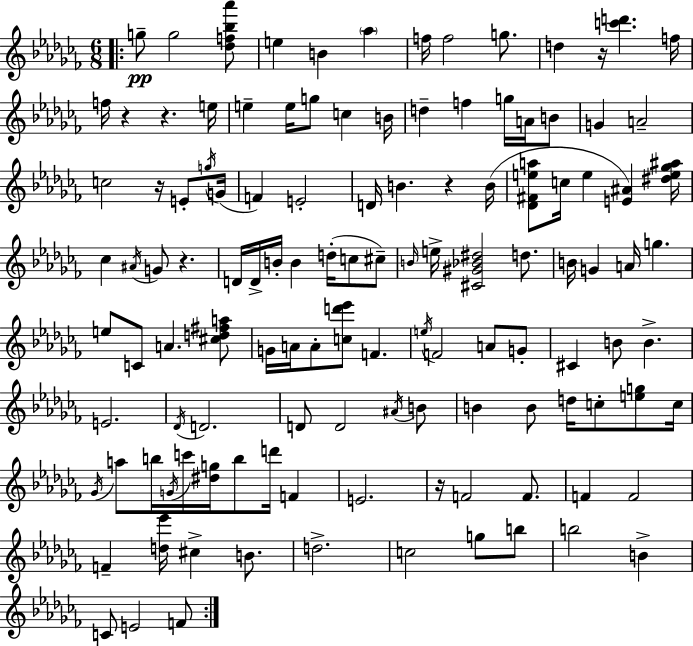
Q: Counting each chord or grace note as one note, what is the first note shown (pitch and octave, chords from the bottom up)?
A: G5